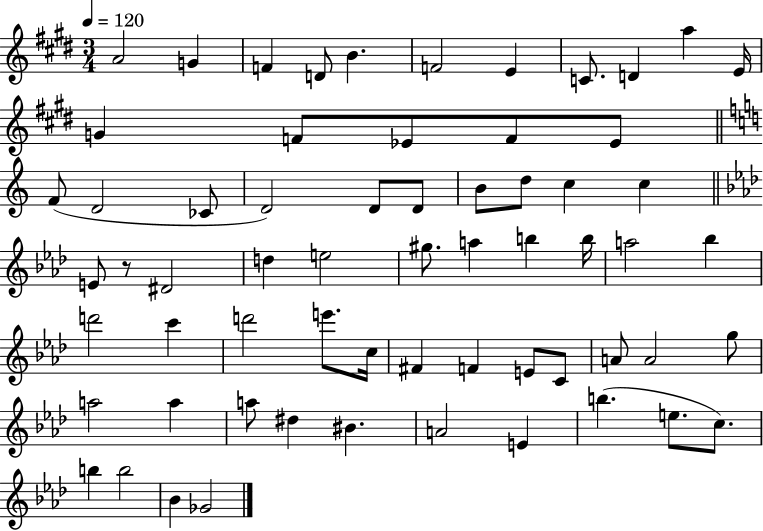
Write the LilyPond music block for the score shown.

{
  \clef treble
  \numericTimeSignature
  \time 3/4
  \key e \major
  \tempo 4 = 120
  a'2 g'4 | f'4 d'8 b'4. | f'2 e'4 | c'8. d'4 a''4 e'16 | \break g'4 f'8 ees'8 f'8 ees'8 | \bar "||" \break \key c \major f'8( d'2 ces'8 | d'2) d'8 d'8 | b'8 d''8 c''4 c''4 | \bar "||" \break \key aes \major e'8 r8 dis'2 | d''4 e''2 | gis''8. a''4 b''4 b''16 | a''2 bes''4 | \break d'''2 c'''4 | d'''2 e'''8. c''16 | fis'4 f'4 e'8 c'8 | a'8 a'2 g''8 | \break a''2 a''4 | a''8 dis''4 bis'4. | a'2 e'4 | b''4.( e''8. c''8.) | \break b''4 b''2 | bes'4 ges'2 | \bar "|."
}